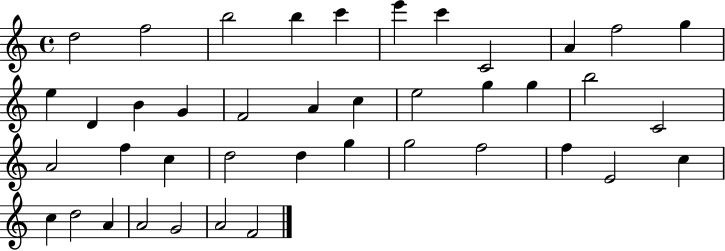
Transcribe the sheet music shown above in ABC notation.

X:1
T:
M:C
L:1/8
K:C
d4 f4 | b4 b2 c'2 | e'2 c'2 C4 | A2 f4 g2 |
e2 D2 B2 G2 | F4 A2 c2 | e4 g2 g2 | b4 C4 |
A4 f2 c2 | d4 d2 g2 | g4 f4 | f2 E4 c2 |
c2 d4 A2 | A4 G4 | A4 F4 |]